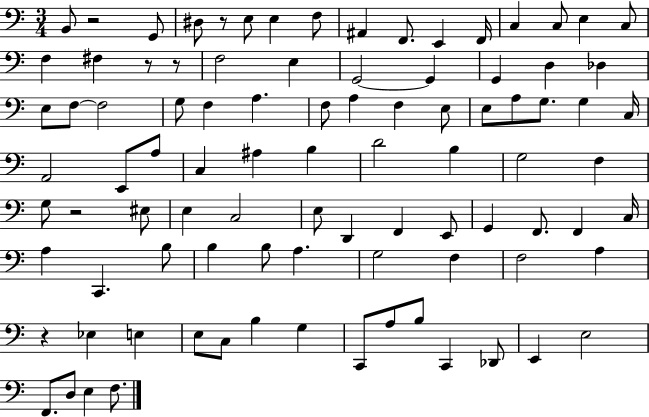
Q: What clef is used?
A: bass